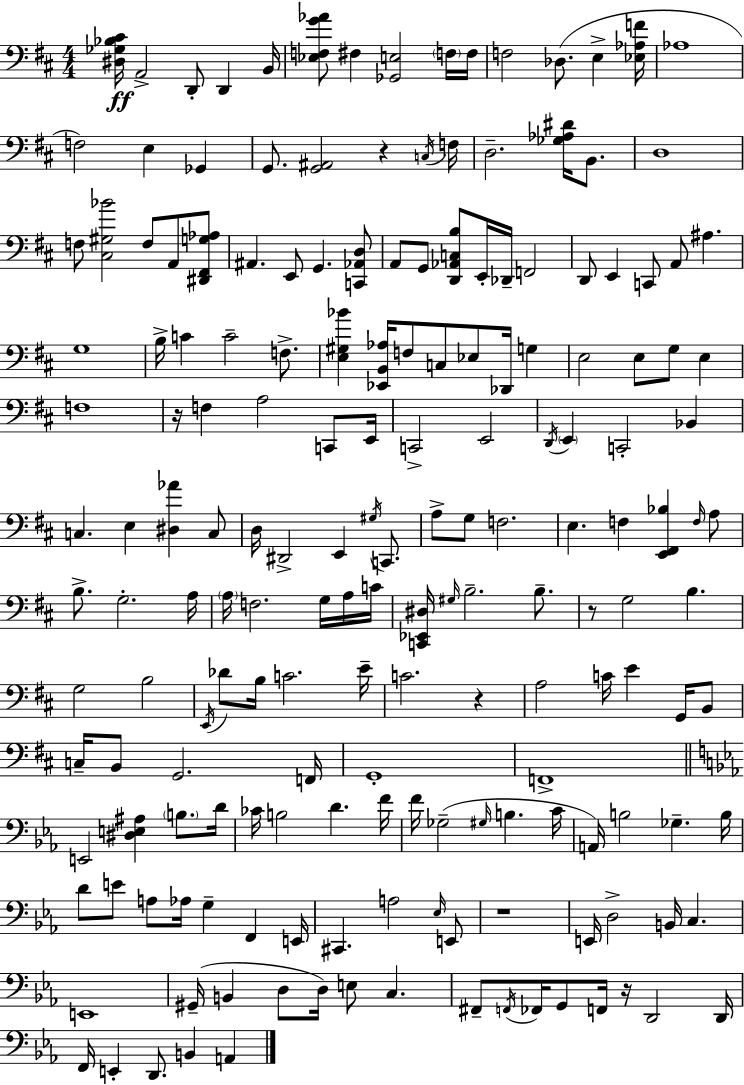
X:1
T:
M:4/4
L:1/8
K:D clef=bass
!ff![^D,_G,_B,C]/2 !accent!A,,4 .=D,, =D,,2 =B,,/2 | [_E,=F,G_A] ^F,2 [_G,,=E,]4 =F,/2 =F,/2 | =F,4 (_D,3/2 !accent!E,2 [_E,_A,=F]/2 | _A,8 |
=F,4) E,2 _G,,2 | G,,3/2 [G,,^A,,]4 z2 {/=C,/2} =F,/2 | !tenuto!D,6 [_G,_A,^D]/2 B,,3/2 | D,8 |
=F, [C,^G,_B]4 =F, A,, [^D,,^F,,=G,_A,] | ^A,,3 E,, G,,3 [=C,,_A,,D,] | A,, G,, [D,,_A,,=C,B,] .E,,/2 !tenuto!_D,,/2 =F,,4 | D,, E,,2 =C,, A,, ^A,3 |
G,8 | !accent!B,/2 =C2 !tenuto!=C4 !accent!=F,3/2 | [E,^G,_B]2 [_E,,=B,,_A,]/2 =F, =C, _E, _D,,/2 =G,2 | E,4 E, G, E,2 |
=F,8 | z/2 =F,2 A,4 =C,, E,,/2 | !accent!=C,,4 E,,4 | {/D,,/2} E,,2 .=C,,4 _B,,2 |
=C,3 E,2 [^D,_A]2 =C, | D,/2 !accent!^D,,4 E,,2 {/^G,/2} =C,,3/2 | !accent!A, G, =F,6 | E,3 =F,2 [E,,^F,,_B,]2 {=F,/2} A, |
!accent!B,3/2 .G,6 A,/2 | A,/2 =F,6 G,/2 A,/2 =C/2 | [=C,,_E,,^D,]/2 {^G,/2} !tenuto!B,6 !tenuto!B,3/2 | z G,4 B,3 |
G,4 B,4 | {/E,,/2} _D B,/2 =C6 !tenuto!E/2 | =C6 z2 | A,4 =C/2 E2 G,,/2 B,, |
!tenuto!=C,/2 B,, G,,6 =F,,/2 | .G,,8 | !accent!=F,,8 ||
K:Eb clef=bass
=E,,4 [^D,=E,^A,]2 =B,3/2 =D/2 | _C/2 =B,4 D3 F/2 | F/2 (!tenuto!_G,4 {^G,/2} =B,3 C/2 | =A,,/2) =B,4 !tenuto!_G,3 =B,/2 |
D =E =A, _A,/2 !tenuto!G,2 F,,2 =E,,/2 | ^C,,3 =A,4 {E,/2} =E,, | z8 | =E,,/2 !accent!D,4 =B,,/2 C,3 |
=E,,8 | (!tenuto!^G,,/2 =B,,2 D, D,/2) =E, C,3 | !tenuto!^F,, {/=F,,/2} _F,,/2 G,, =F,,/2 z/2 D,,4 D,,/2 | F,,/2 .=E,,2 D,,3/2 =B,,2 =A,,2 |]